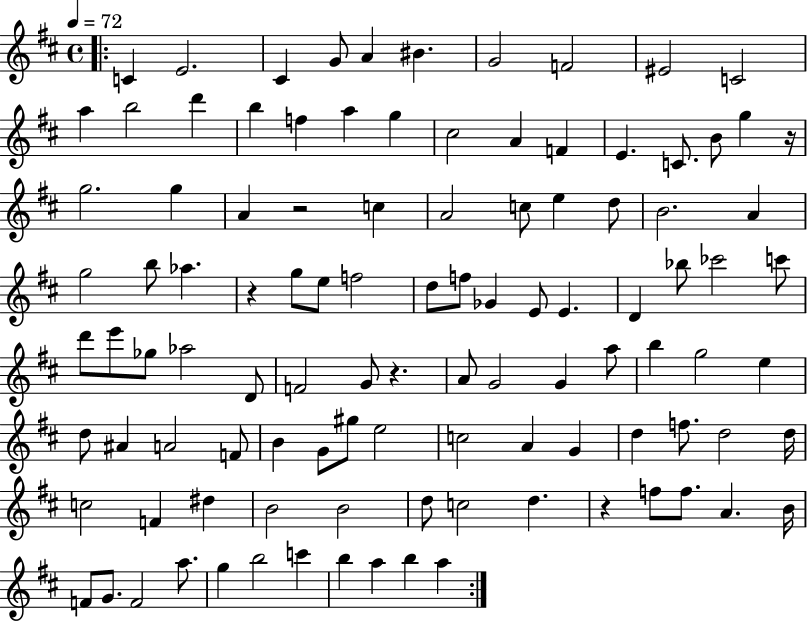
{
  \clef treble
  \time 4/4
  \defaultTimeSignature
  \key d \major
  \tempo 4 = 72
  \repeat volta 2 { \bar ".|:" c'4 e'2. | cis'4 g'8 a'4 bis'4. | g'2 f'2 | eis'2 c'2 | \break a''4 b''2 d'''4 | b''4 f''4 a''4 g''4 | cis''2 a'4 f'4 | e'4. c'8. b'8 g''4 r16 | \break g''2. g''4 | a'4 r2 c''4 | a'2 c''8 e''4 d''8 | b'2. a'4 | \break g''2 b''8 aes''4. | r4 g''8 e''8 f''2 | d''8 f''8 ges'4 e'8 e'4. | d'4 bes''8 ces'''2 c'''8 | \break d'''8 e'''8 ges''8 aes''2 d'8 | f'2 g'8 r4. | a'8 g'2 g'4 a''8 | b''4 g''2 e''4 | \break d''8 ais'4 a'2 f'8 | b'4 g'8 gis''8 e''2 | c''2 a'4 g'4 | d''4 f''8. d''2 d''16 | \break c''2 f'4 dis''4 | b'2 b'2 | d''8 c''2 d''4. | r4 f''8 f''8. a'4. b'16 | \break f'8 g'8. f'2 a''8. | g''4 b''2 c'''4 | b''4 a''4 b''4 a''4 | }
}